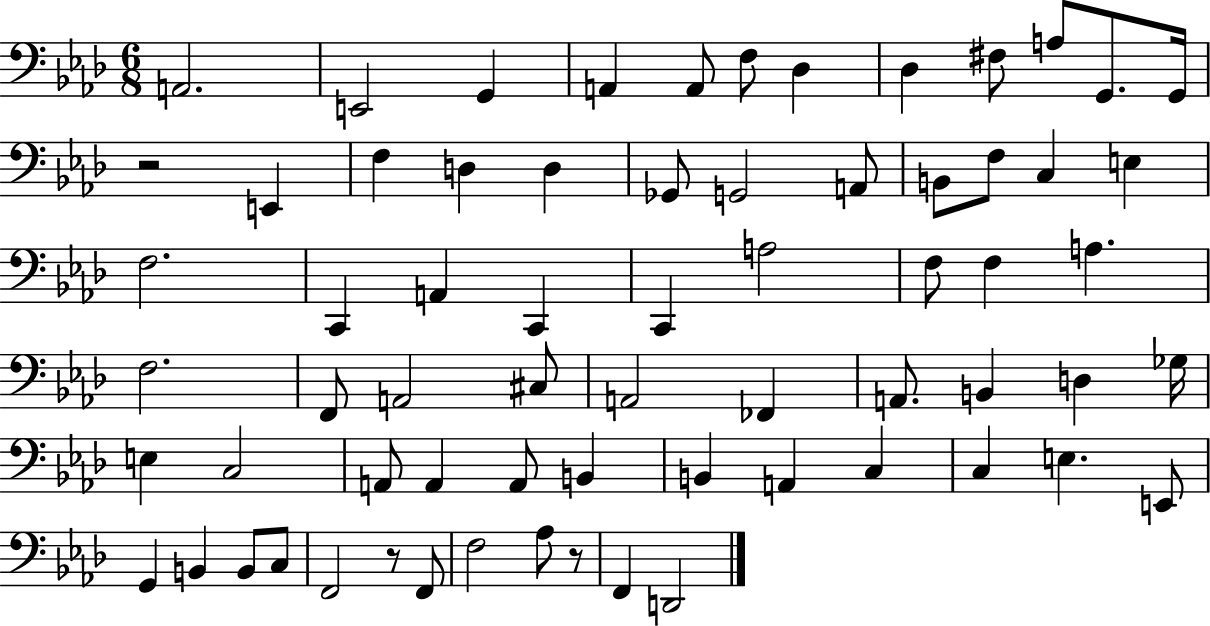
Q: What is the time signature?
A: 6/8